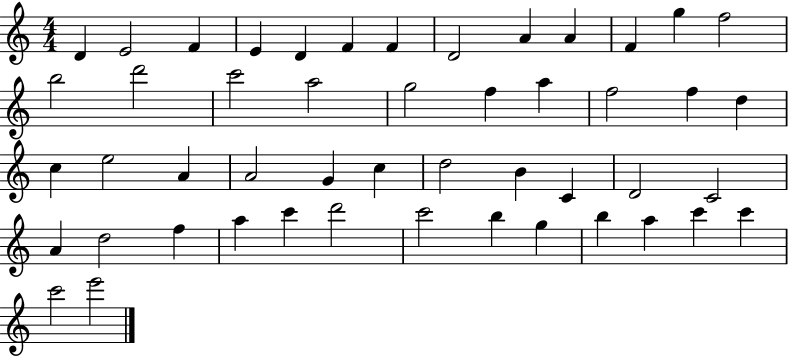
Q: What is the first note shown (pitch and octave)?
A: D4